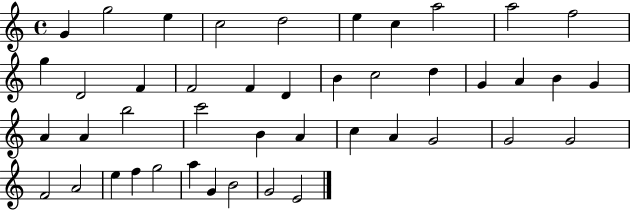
G4/q G5/h E5/q C5/h D5/h E5/q C5/q A5/h A5/h F5/h G5/q D4/h F4/q F4/h F4/q D4/q B4/q C5/h D5/q G4/q A4/q B4/q G4/q A4/q A4/q B5/h C6/h B4/q A4/q C5/q A4/q G4/h G4/h G4/h F4/h A4/h E5/q F5/q G5/h A5/q G4/q B4/h G4/h E4/h